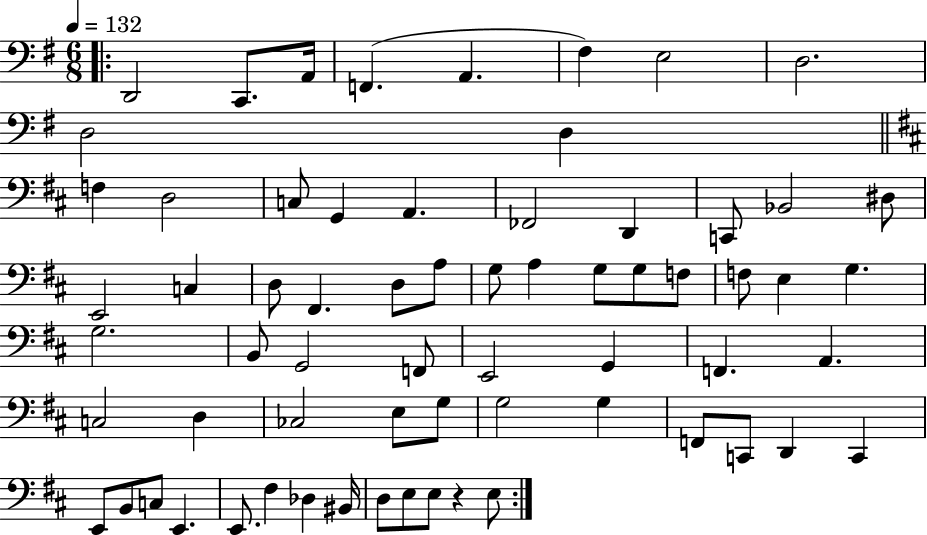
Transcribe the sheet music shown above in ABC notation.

X:1
T:
M:6/8
L:1/8
Q:1/4=132
K:G clef=bass
|: D,,4 C,,3/2 A,,/2 | (=F,,3 A,,3 | F,2) E,4 | D,6 |
D,4 D,2 ||
K:Bm clef=bass
=F,2 D,4 | =C, G,,2 A,,3 | _F,,4 D,,2 | =C,, _B,,4 ^D, |
E,,4 =C,2 | D, F,,3 D, A, | G, A,2 G, G, =F, | =F, E,2 G,3 |
G,6 | B,, G,,4 =F,, | E,,4 G,,2 | =F,,3 A,,3 |
=C,4 D,2 | _C,4 E, G, | G,4 G,2 | =F,, =C,, D,,2 =C,,2 |
E,, B,, =C, E,,3 | E,,3/2 F,2 _D,2 ^B,,/2 | D, E, E, z2 E, :|